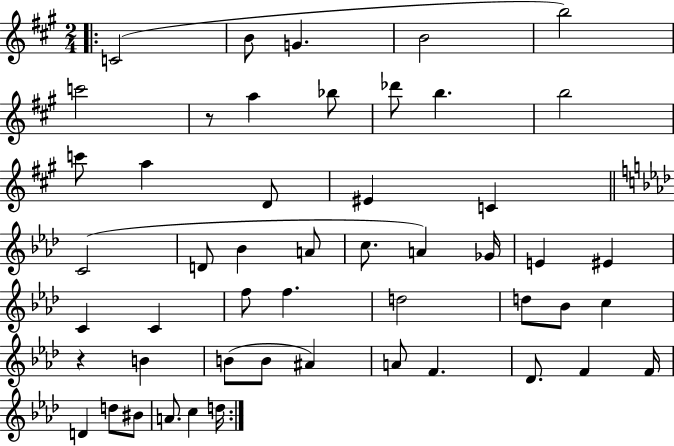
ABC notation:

X:1
T:
M:2/4
L:1/8
K:A
|: (=C4 | B =G3 | B4 | b4) |
=c'4 | z a2 _b | _d' b3 | b4 |
=c' a2 D | ^E2 =C2 ||
K:Ab
(C4 | =D B2 =A | c3/2 =A2) _G/2 | =E2 ^E2 |
C2 C2 | f f3 | =d4 | =d B c2 |
z2 =B2 | (=B =B ^A2) | =A F3 | D3/2 F2 F/2 |
=D2 =d ^B | =A3/2 c2 =d/2 :|